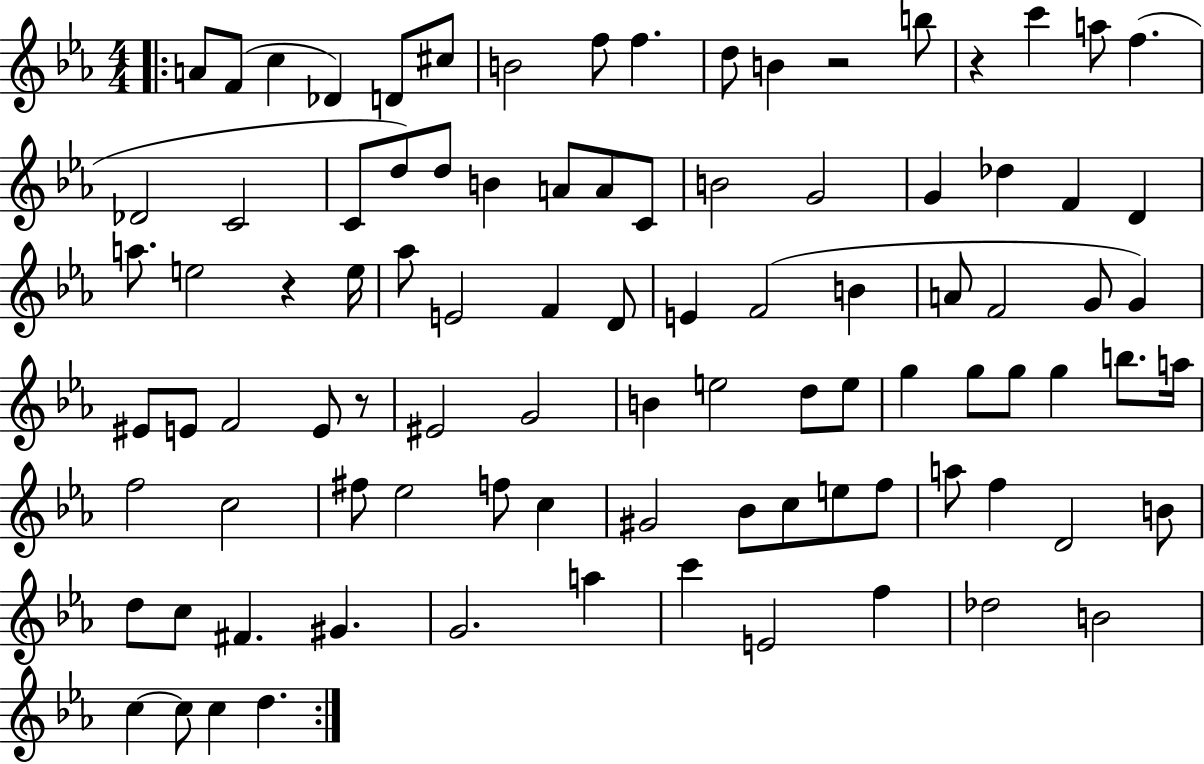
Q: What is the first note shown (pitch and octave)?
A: A4